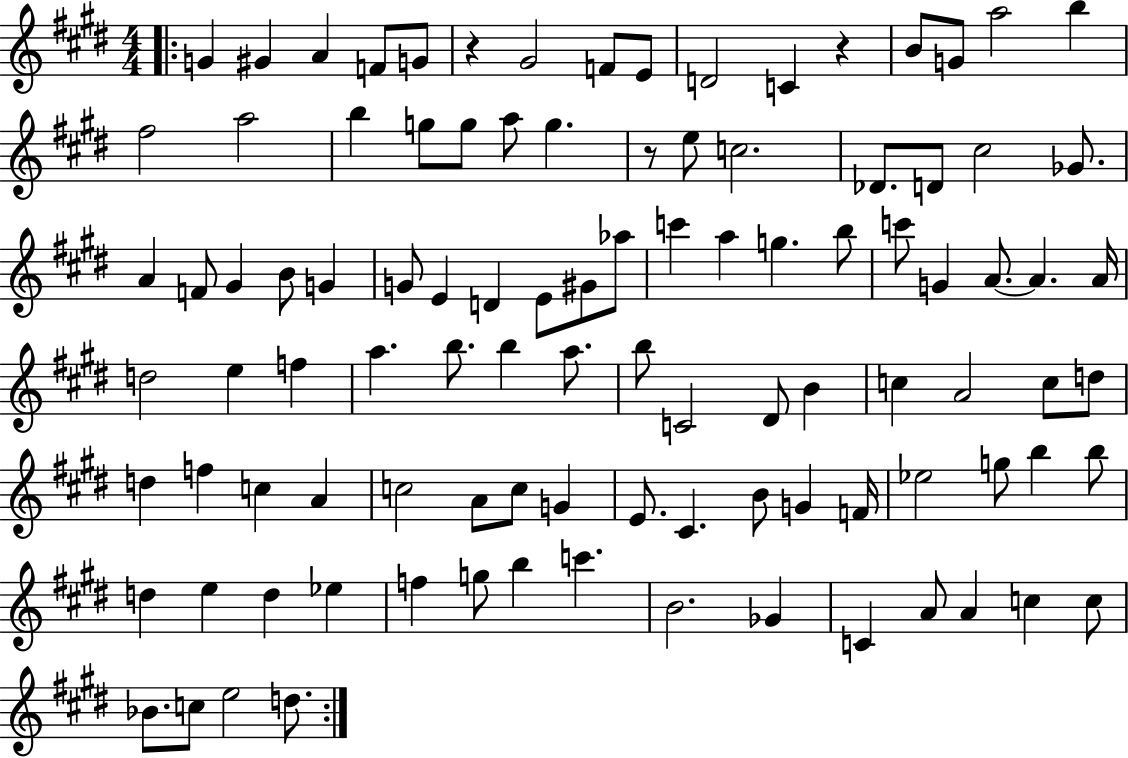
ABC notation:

X:1
T:
M:4/4
L:1/8
K:E
|: =G2 ^G2 A2 =F =G | z2 G4 =F E | =D4 =C2 z2 | B =G a4 b2 |
f4 a4 | b2 =g =g a =g3 | z e =c6 | _D3/2 =D c4 _G3/2 |
A2 =F G2 B =G2 | =G E2 =D2 E ^G _a | =c'2 a2 =g3 b | =c' =G2 A3/2- A3 A/2 |
=d4 e2 =f2 | a3 b3/2 b2 a3/2 | b =C4 D B2 | =c2 A4 =c =d |
=d2 =f2 =c2 A2 | =c4 A =c =G2 | E3/2 C3 B =G2 =F/2 | _e4 =g b2 b |
=d2 e2 =d2 _e2 | =f2 =g b2 =c'3 | B6 _G2 | =C2 A A2 =c2 =c |
_B3/2 =c e4 =d3/2 :|